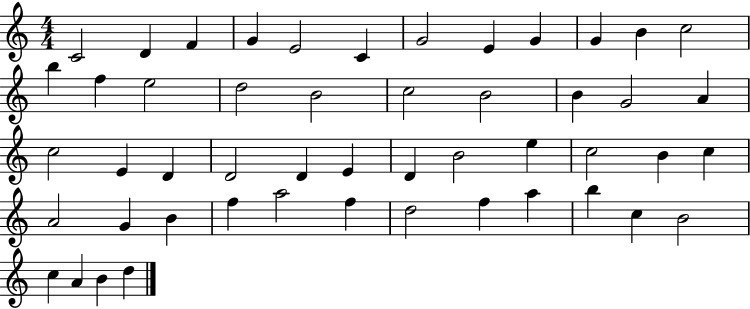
C4/h D4/q F4/q G4/q E4/h C4/q G4/h E4/q G4/q G4/q B4/q C5/h B5/q F5/q E5/h D5/h B4/h C5/h B4/h B4/q G4/h A4/q C5/h E4/q D4/q D4/h D4/q E4/q D4/q B4/h E5/q C5/h B4/q C5/q A4/h G4/q B4/q F5/q A5/h F5/q D5/h F5/q A5/q B5/q C5/q B4/h C5/q A4/q B4/q D5/q